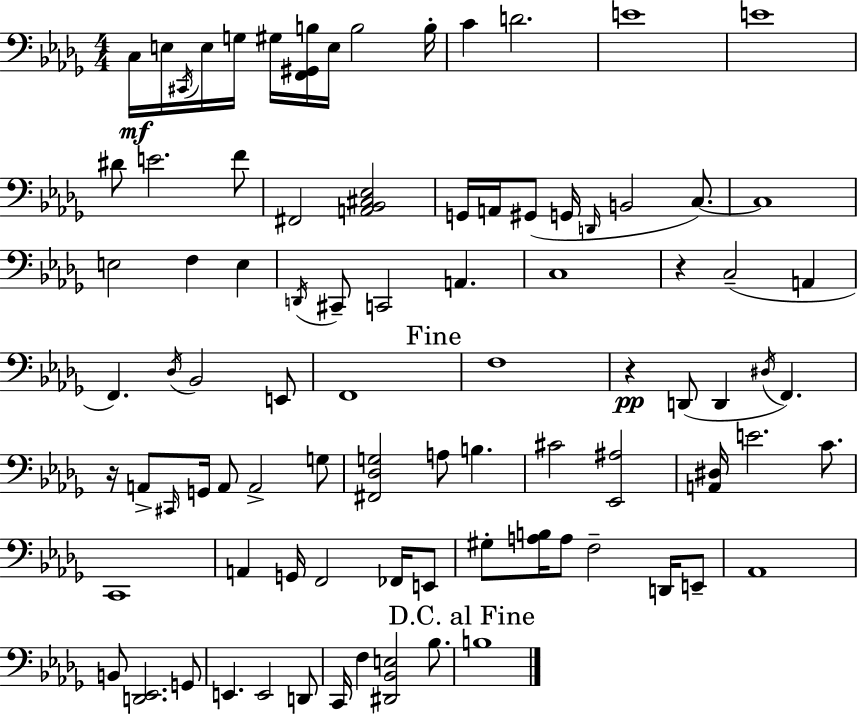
X:1
T:
M:4/4
L:1/8
K:Bbm clef=bass
!mf!C,/2 =E,/2 {/^C,,/2} =E,/2 =G,/2 ^G,/2 [F,,^G,,=B,]/2 =E,/2 =B,4 .=B,/2 | C2 =D6 | =E8 | =E8 |
^D =E6 F | ^F,,4 [=A,,B,,^C,E,]4 | =G,,/2 =A,,/2 (^G,, =G,,/2 {=D,,/2} =B,,4 C,3/2-) | C,8 |
=E,4 F,2 =E,2 | {/=D,,/2} !tenuto!^C,, =C,,4 =A,,3 | C,8 | z2 (!tenuto!C,4 =A,,2 |
F,,3) {/D,/2} B,,4 =E,, | F,,8 "^Fine"| F,8 | !pp!z2 (=D,, =D,,2 {/^D,/2} F,,3) |
z/2 !accent!=A,, {^C,,/2} =G,,/2 =A,, !accent!=A,,4 =G, | [^F,,D,=G,]4 =A, =B,3 | ^C4 [E,,^A,]4 | [=A,,^D,]/2 =E6 C3/2 |
C,,8 | =A,,2 =G,,/2 F,,4 _F,,/2 =E,, | .^G, [=A,=B,]/2 =A, !tenuto!F,4 =D,,/2 !tenuto!=E,, | A,,8 |
=B,, [=D,,E,,]6 =G,, | =E,,3 =E,,4 =D,, | C,,/2 F,2 [^D,,B,,=E,]4 B,3/2 | =B,8 "^D.C. al Fine"|]